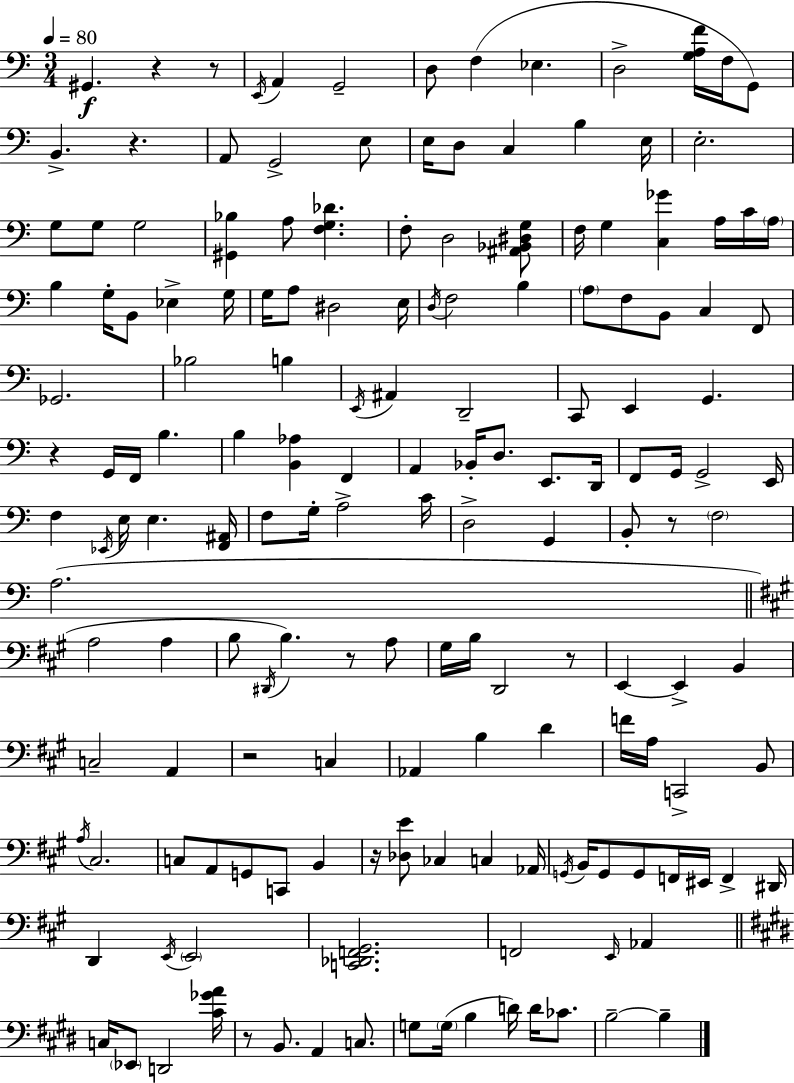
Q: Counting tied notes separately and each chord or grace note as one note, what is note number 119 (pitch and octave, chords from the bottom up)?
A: C2